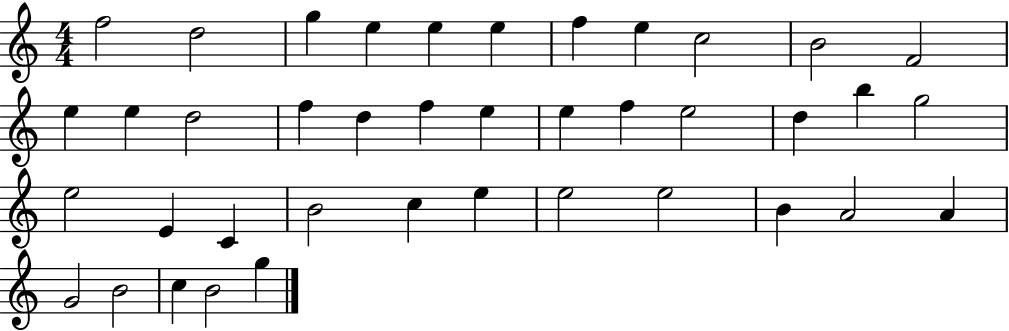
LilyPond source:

{
  \clef treble
  \numericTimeSignature
  \time 4/4
  \key c \major
  f''2 d''2 | g''4 e''4 e''4 e''4 | f''4 e''4 c''2 | b'2 f'2 | \break e''4 e''4 d''2 | f''4 d''4 f''4 e''4 | e''4 f''4 e''2 | d''4 b''4 g''2 | \break e''2 e'4 c'4 | b'2 c''4 e''4 | e''2 e''2 | b'4 a'2 a'4 | \break g'2 b'2 | c''4 b'2 g''4 | \bar "|."
}